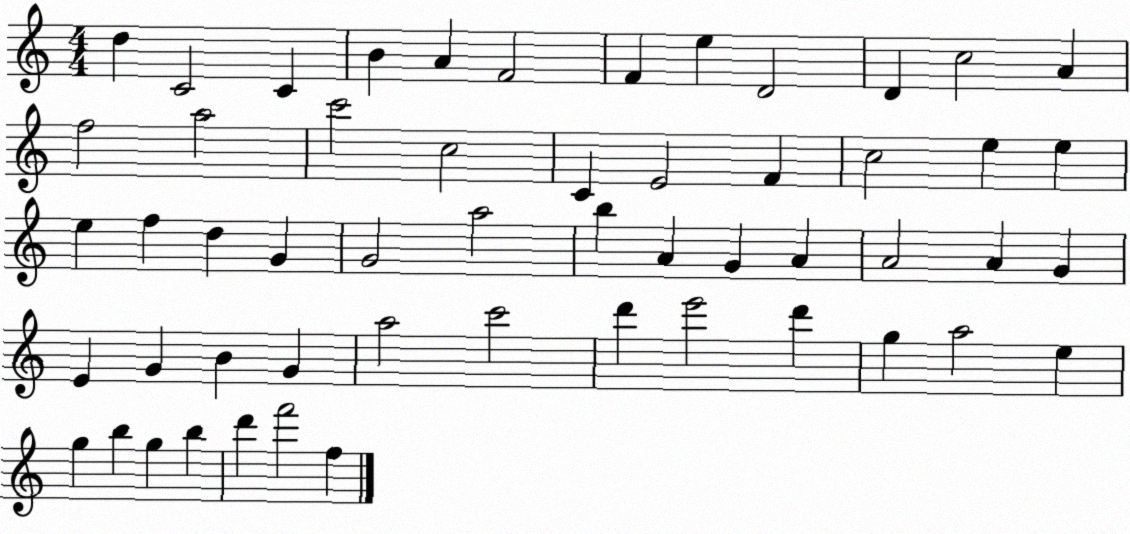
X:1
T:
M:4/4
L:1/8
K:C
d2 C4 C2 | B2 A2 F4 | F2 e2 D4 | D2 c4 A2 |
f4 a4 | c'4 c4 | C2 E4 F2 | c4 e2 e2 |
e2 f2 d2 G2 | G4 a4 | b2 A2 G2 A2 | A4 A2 G2 |
E2 G2 B2 G2 | a4 c'4 | d'2 e'4 d'2 | g2 a4 e2 |
g2 b2 g2 b2 | d'2 f'4 f2 |]